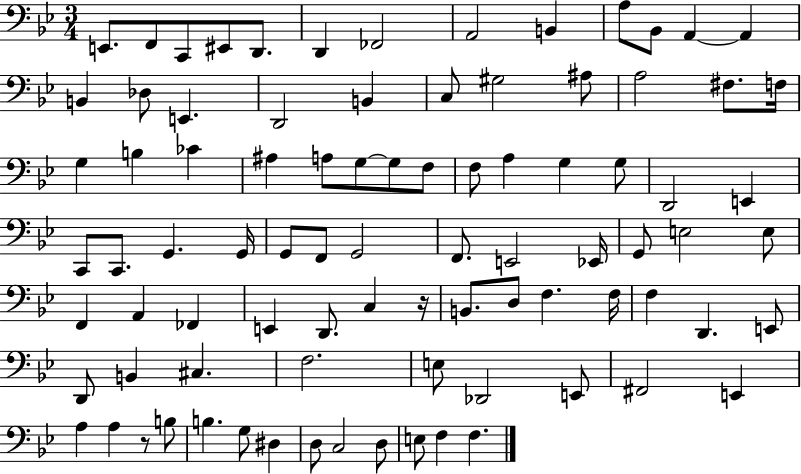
E2/e. F2/e C2/e E#2/e D2/e. D2/q Fb2/h A2/h B2/q A3/e Bb2/e A2/q A2/q B2/q Db3/e E2/q. D2/h B2/q C3/e G#3/h A#3/e A3/h F#3/e. F3/s G3/q B3/q Cb4/q A#3/q A3/e G3/e G3/e F3/e F3/e A3/q G3/q G3/e D2/h E2/q C2/e C2/e. G2/q. G2/s G2/e F2/e G2/h F2/e. E2/h Eb2/s G2/e E3/h E3/e F2/q A2/q Fb2/q E2/q D2/e. C3/q R/s B2/e. D3/e F3/q. F3/s F3/q D2/q. E2/e D2/e B2/q C#3/q. F3/h. E3/e Db2/h E2/e F#2/h E2/q A3/q A3/q R/e B3/e B3/q. G3/e D#3/q D3/e C3/h D3/e E3/e F3/q F3/q.